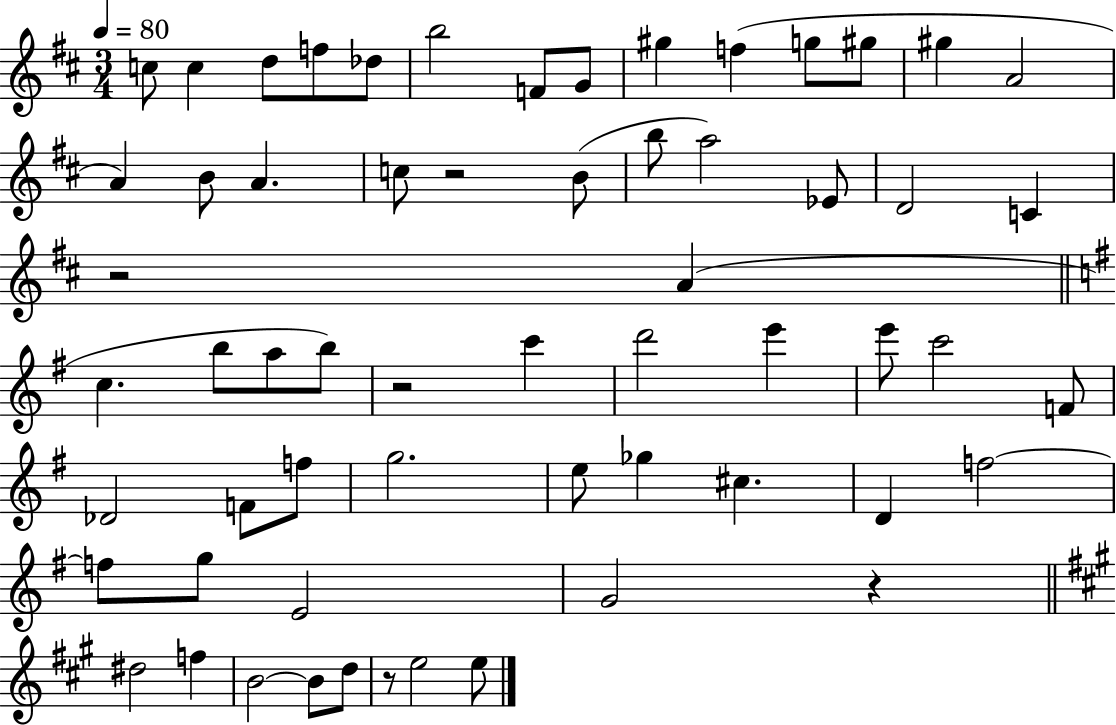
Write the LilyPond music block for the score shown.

{
  \clef treble
  \numericTimeSignature
  \time 3/4
  \key d \major
  \tempo 4 = 80
  c''8 c''4 d''8 f''8 des''8 | b''2 f'8 g'8 | gis''4 f''4( g''8 gis''8 | gis''4 a'2 | \break a'4) b'8 a'4. | c''8 r2 b'8( | b''8 a''2) ees'8 | d'2 c'4 | \break r2 a'4( | \bar "||" \break \key e \minor c''4. b''8 a''8 b''8) | r2 c'''4 | d'''2 e'''4 | e'''8 c'''2 f'8 | \break des'2 f'8 f''8 | g''2. | e''8 ges''4 cis''4. | d'4 f''2~ | \break f''8 g''8 e'2 | g'2 r4 | \bar "||" \break \key a \major dis''2 f''4 | b'2~ b'8 d''8 | r8 e''2 e''8 | \bar "|."
}